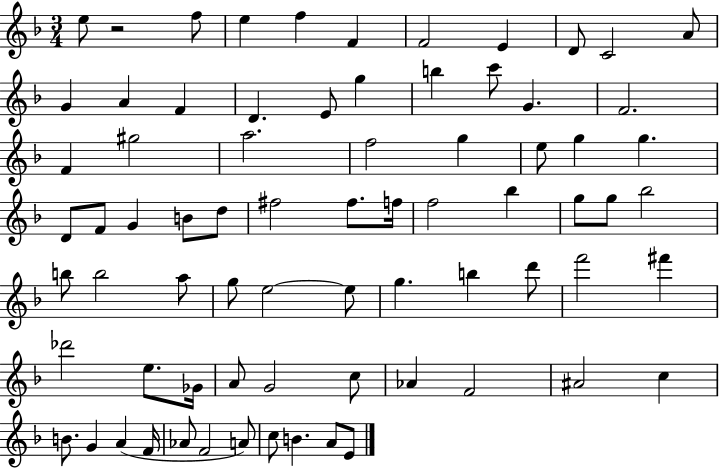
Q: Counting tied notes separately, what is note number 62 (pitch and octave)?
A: C5